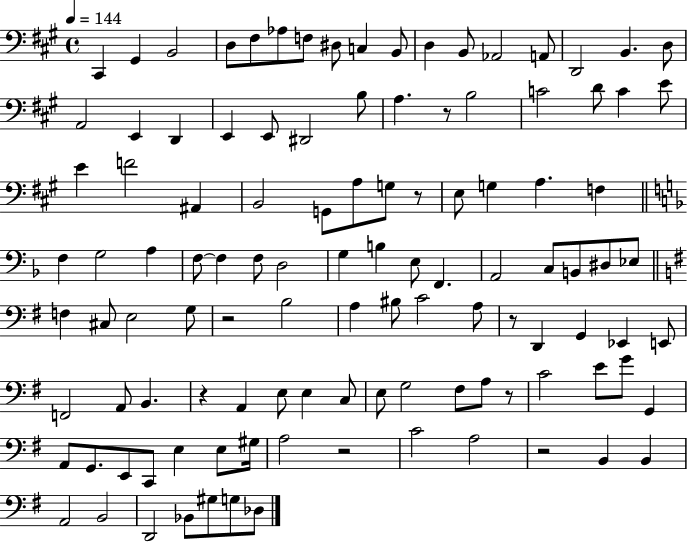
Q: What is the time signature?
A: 4/4